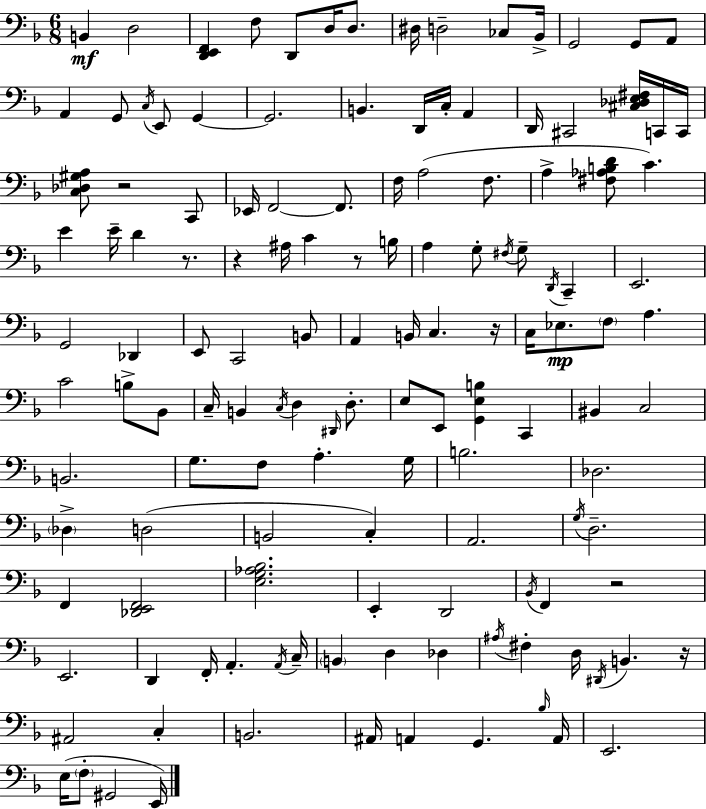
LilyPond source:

{
  \clef bass
  \numericTimeSignature
  \time 6/8
  \key f \major
  b,4\mf d2 | <d, e, f,>4 f8 d,8 d16 d8. | dis16 d2-- ces8 bes,16-> | g,2 g,8 a,8 | \break a,4 g,8 \acciaccatura { c16 } e,8 g,4~ | g,2. | b,4. d,16 c16-. a,4 | d,16 cis,2 <cis des e fis>16 c,16 c,16 | \break <c des gis a>8 r2 c,8 | ees,16 f,2~ f,8. | f16 a2( f8. | a4-> <fis aes b d'>8 c'4.) | \break e'4 e'16-- d'4 r8. | r4 ais16 c'4 r8 b16 | a4 g8-. \acciaccatura { fis16 } g8-- \acciaccatura { d,16 } c,4-- | e,2. | \break g,2 des,4 | e,8 c,2 b,8 | a,4 b,16 c4. r16 | c16 ees8.\mp \parenthesize f8 a4. | \break c'2 b8-> bes,8 | c16-- b,4 \acciaccatura { c16 } d4 \grace { dis,16 } d8.-. | e8 e,8 <g, e b>4 c,4 | bis,4 c2 | \break b,2. | g8. f8 a4.-. g16 | b2. | des2. | \break \parenthesize des4-> d2( | b,2 c4-.) | a,2. | \acciaccatura { g16 } d2.-- | \break f,4 <des, e, f,>2 | <e g aes bes>2. | e,4-. d,2 | \acciaccatura { bes,16 } f,4 r2 | \break e,2. | d,4 f,16-. a,4.-. \acciaccatura { a,16 } c16-- | \parenthesize b,4 d4 des4 | \acciaccatura { ais16 } fis4-. d16 \acciaccatura { dis,16 } b,4. r16 | \break ais,2 c4-. | b,2. | ais,16 a,4 g,4. \grace { bes16 } a,16 | e,2. | \break e16( \parenthesize f8-. gis,2 e,16) | \bar "|."
}